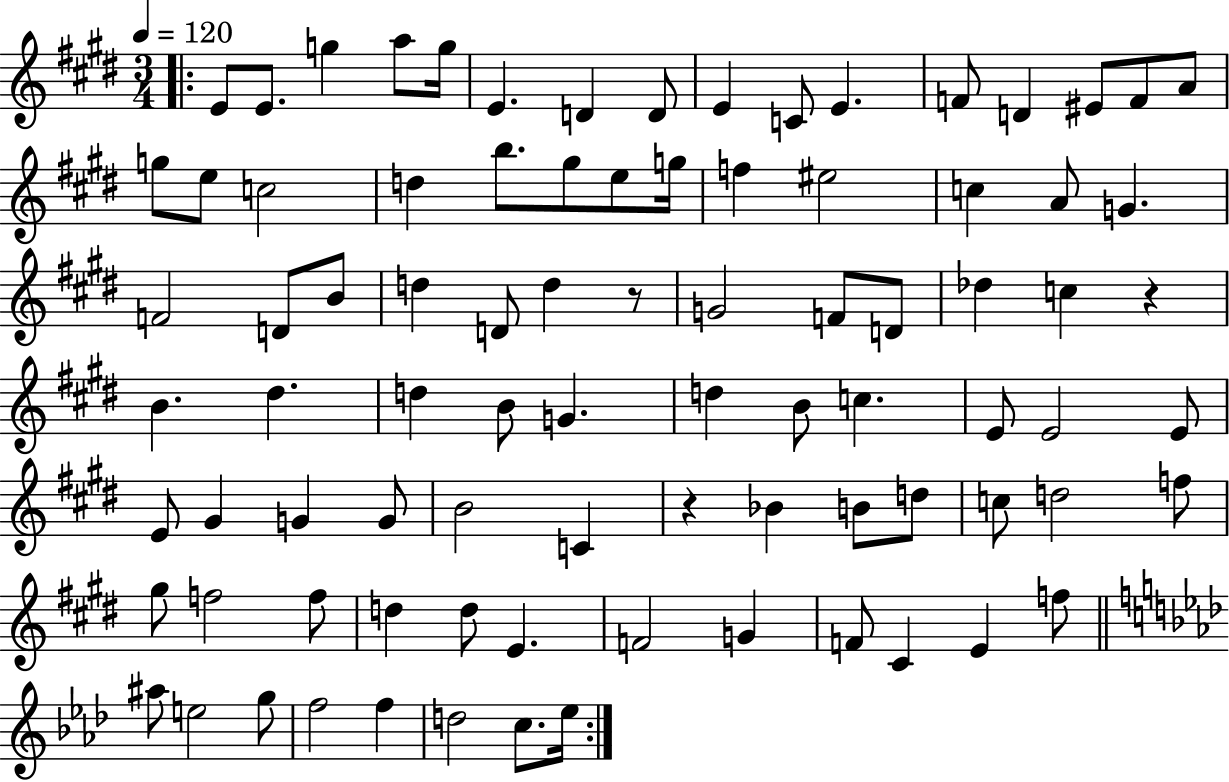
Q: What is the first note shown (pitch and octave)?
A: E4